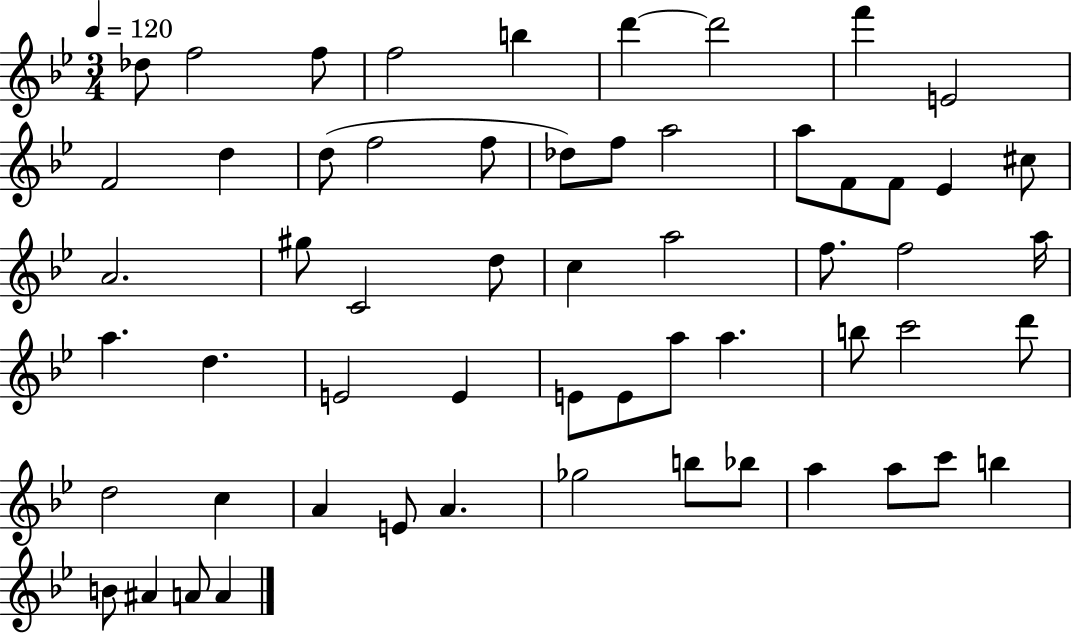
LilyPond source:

{
  \clef treble
  \numericTimeSignature
  \time 3/4
  \key bes \major
  \tempo 4 = 120
  des''8 f''2 f''8 | f''2 b''4 | d'''4~ d'''2 | f'''4 e'2 | \break f'2 d''4 | d''8( f''2 f''8 | des''8) f''8 a''2 | a''8 f'8 f'8 ees'4 cis''8 | \break a'2. | gis''8 c'2 d''8 | c''4 a''2 | f''8. f''2 a''16 | \break a''4. d''4. | e'2 e'4 | e'8 e'8 a''8 a''4. | b''8 c'''2 d'''8 | \break d''2 c''4 | a'4 e'8 a'4. | ges''2 b''8 bes''8 | a''4 a''8 c'''8 b''4 | \break b'8 ais'4 a'8 a'4 | \bar "|."
}